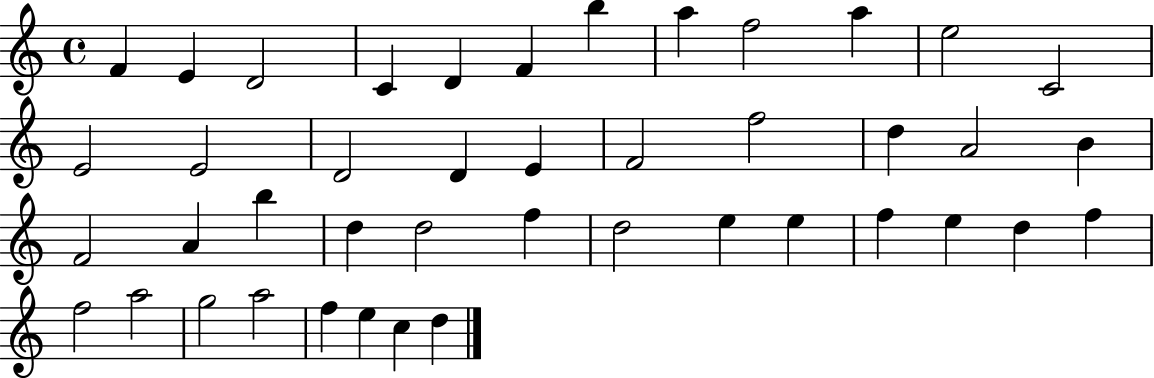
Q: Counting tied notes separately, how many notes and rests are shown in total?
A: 43